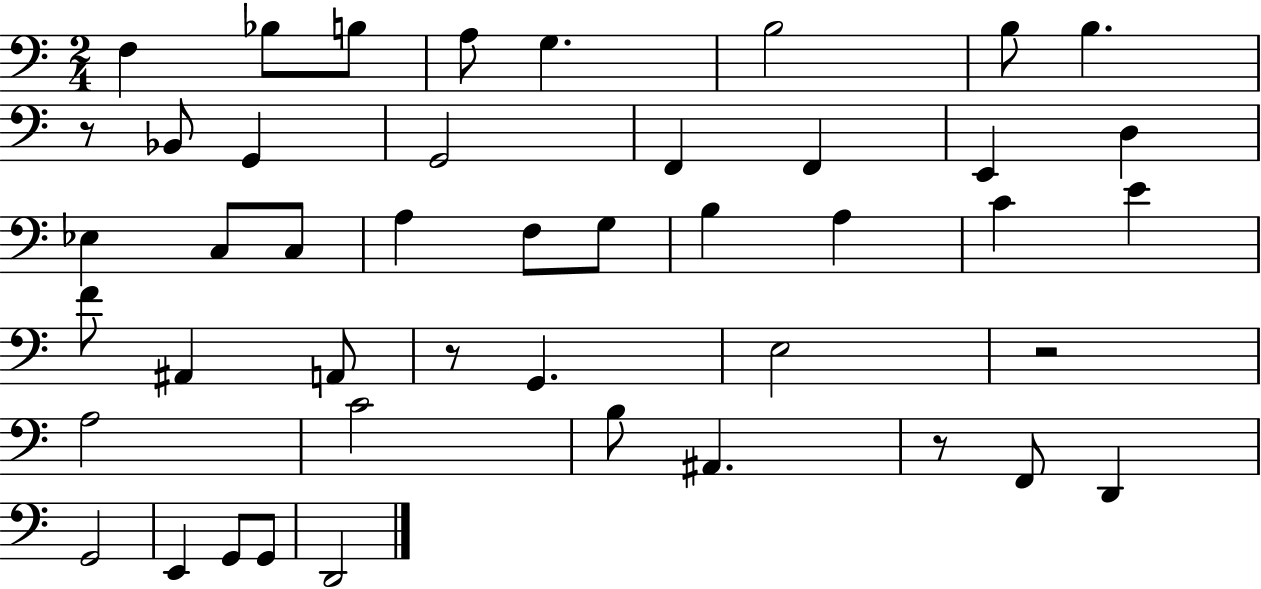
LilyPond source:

{
  \clef bass
  \numericTimeSignature
  \time 2/4
  \key c \major
  f4 bes8 b8 | a8 g4. | b2 | b8 b4. | \break r8 bes,8 g,4 | g,2 | f,4 f,4 | e,4 d4 | \break ees4 c8 c8 | a4 f8 g8 | b4 a4 | c'4 e'4 | \break f'8 ais,4 a,8 | r8 g,4. | e2 | r2 | \break a2 | c'2 | b8 ais,4. | r8 f,8 d,4 | \break g,2 | e,4 g,8 g,8 | d,2 | \bar "|."
}